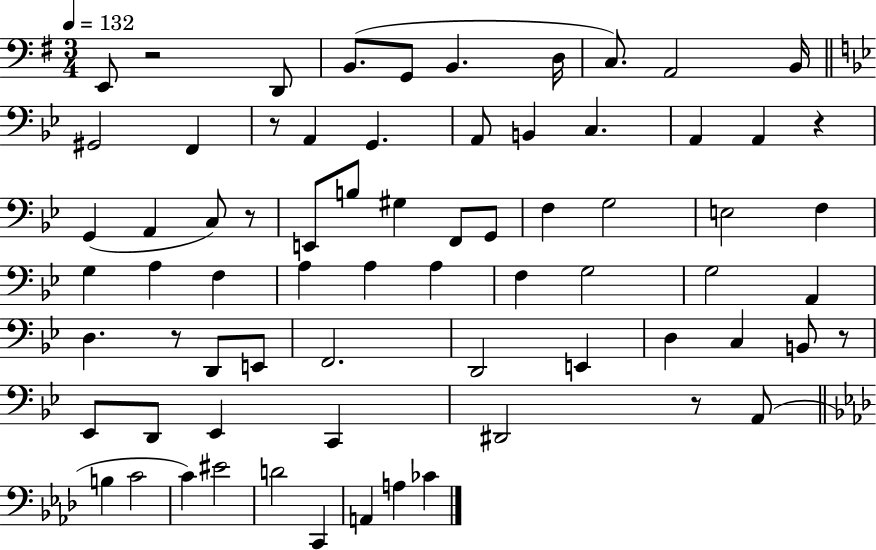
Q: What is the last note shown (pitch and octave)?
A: Cb4